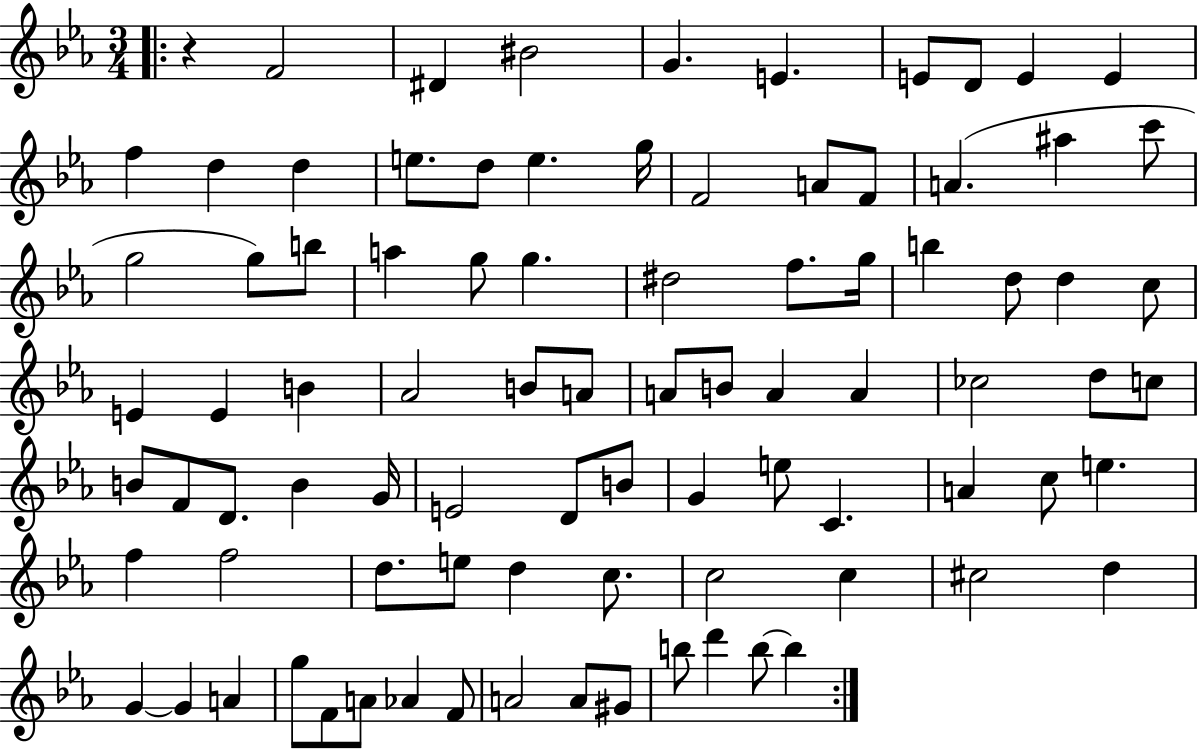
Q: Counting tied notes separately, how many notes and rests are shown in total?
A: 88